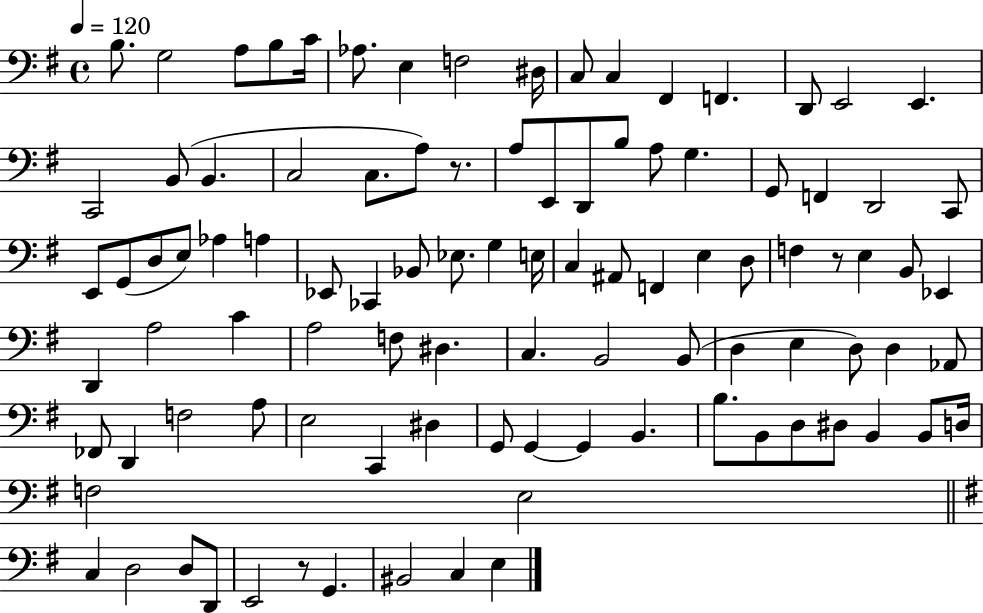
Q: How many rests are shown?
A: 3